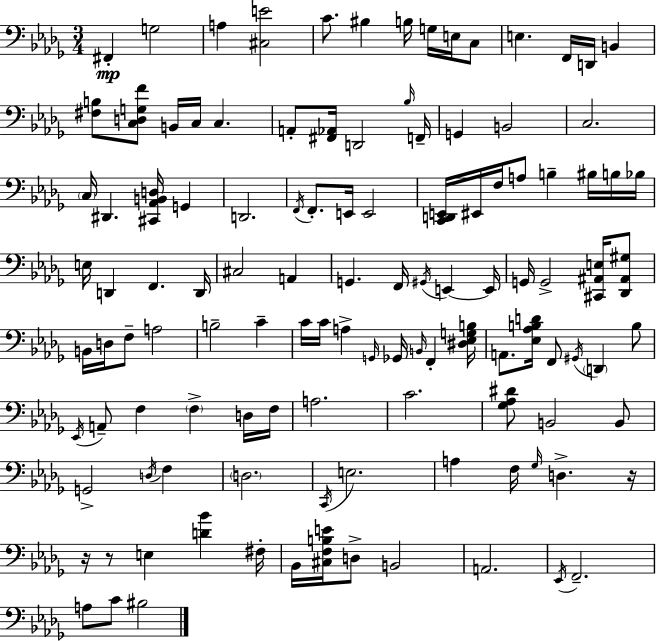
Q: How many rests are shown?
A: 3